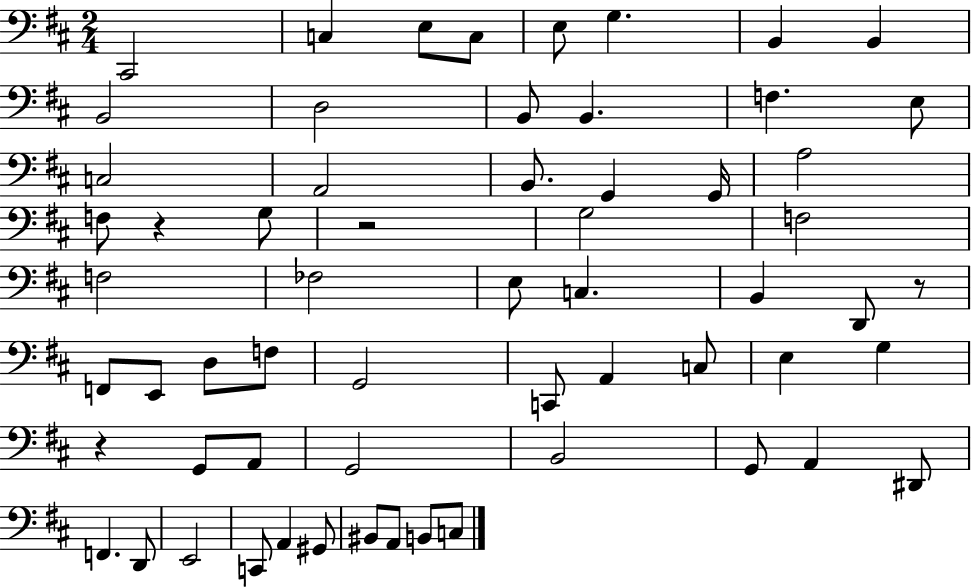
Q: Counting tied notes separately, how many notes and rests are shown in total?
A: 61